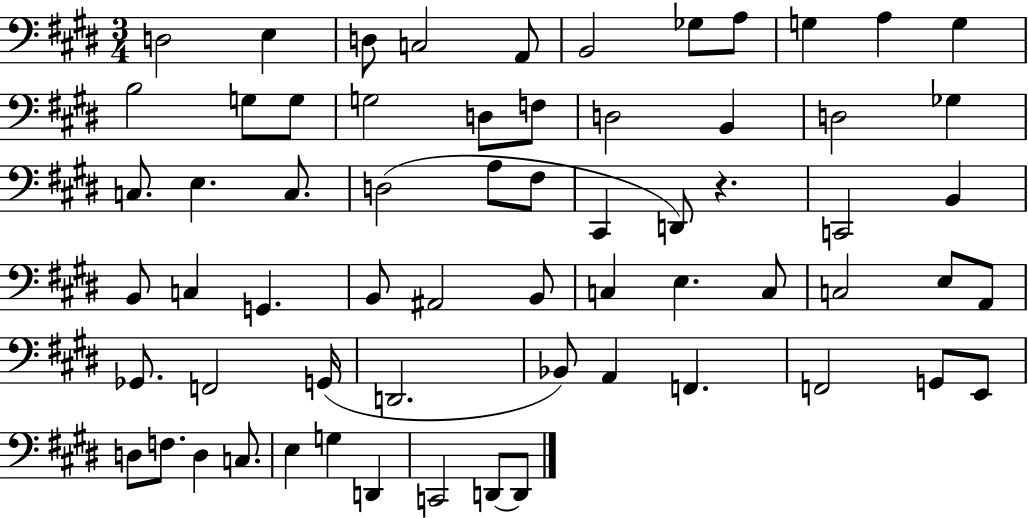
{
  \clef bass
  \numericTimeSignature
  \time 3/4
  \key e \major
  d2 e4 | d8 c2 a,8 | b,2 ges8 a8 | g4 a4 g4 | \break b2 g8 g8 | g2 d8 f8 | d2 b,4 | d2 ges4 | \break c8. e4. c8. | d2( a8 fis8 | cis,4 d,8) r4. | c,2 b,4 | \break b,8 c4 g,4. | b,8 ais,2 b,8 | c4 e4. c8 | c2 e8 a,8 | \break ges,8. f,2 g,16( | d,2. | bes,8) a,4 f,4. | f,2 g,8 e,8 | \break d8 f8. d4 c8. | e4 g4 d,4 | c,2 d,8~ d,8 | \bar "|."
}